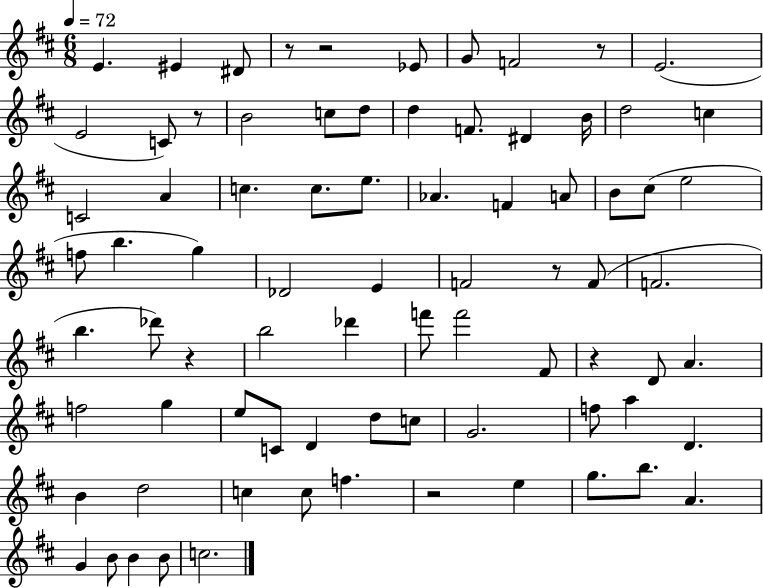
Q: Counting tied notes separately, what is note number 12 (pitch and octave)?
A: D5